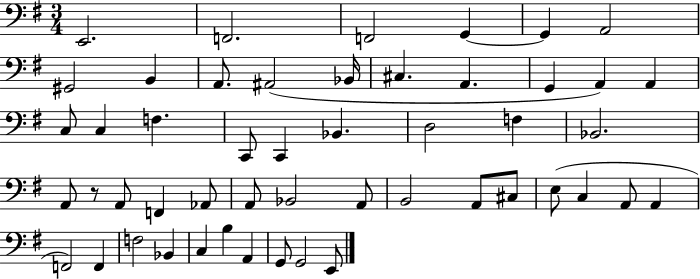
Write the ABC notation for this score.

X:1
T:
M:3/4
L:1/8
K:G clef=bass
E,,6 | =F,,6 | =F,,4 G,,2- | G,,2 A,,4 |
^G,,4 B,,2 | A,,3/2 (^A,,4 _B,,/2 | ^C,3 A,,3 | G,,2 A,,2) A,,2 |
C, C,2 =F,3 | C,, C,,2 _B,,3 | D,4 =F,2 | _B,,6 |
A,, z A,, =F,,2 _A,, | A,, _B,,4 A,, | B,,4 A,, ^C, | (E, C,2 A,, A,,2 |
=F,,4) =F,,2 | =F,4 _B,,2 | C,2 B,2 A,,2 | G,, G,,4 E,, |]